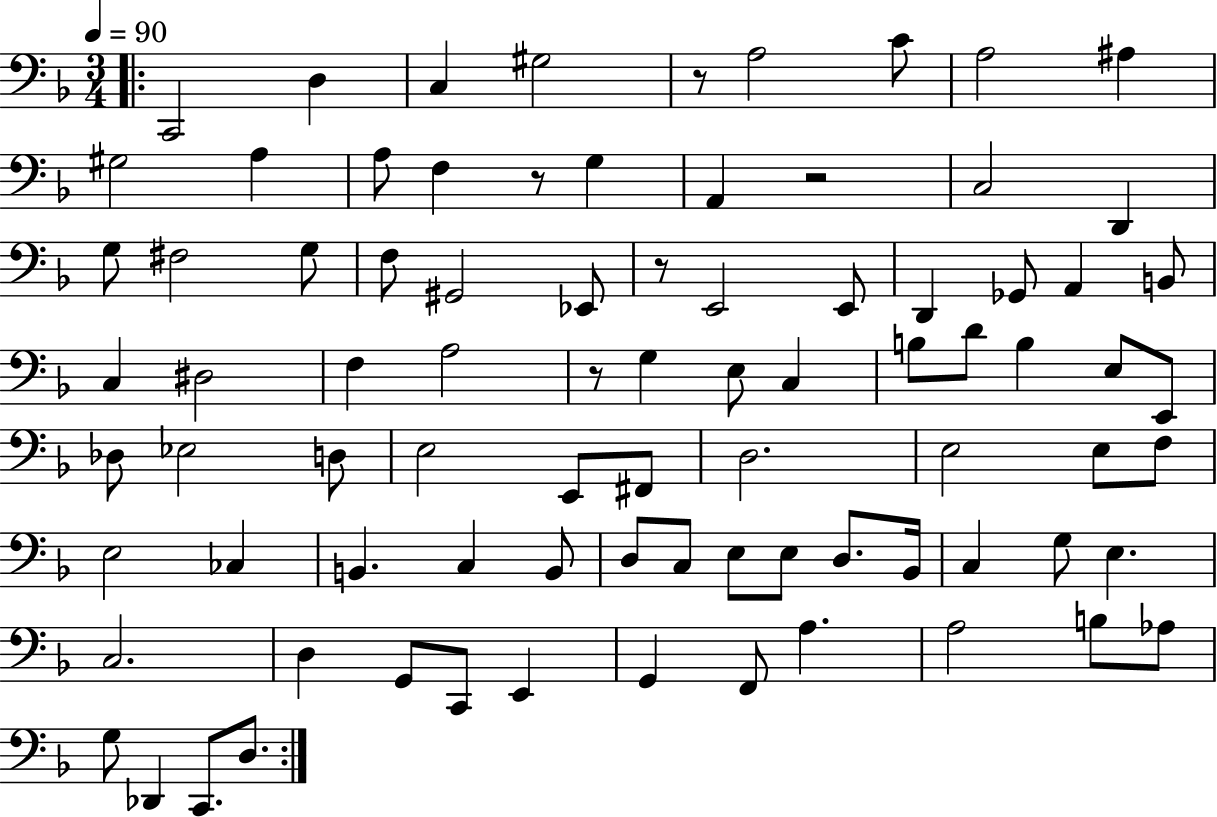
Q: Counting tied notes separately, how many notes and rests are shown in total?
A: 84